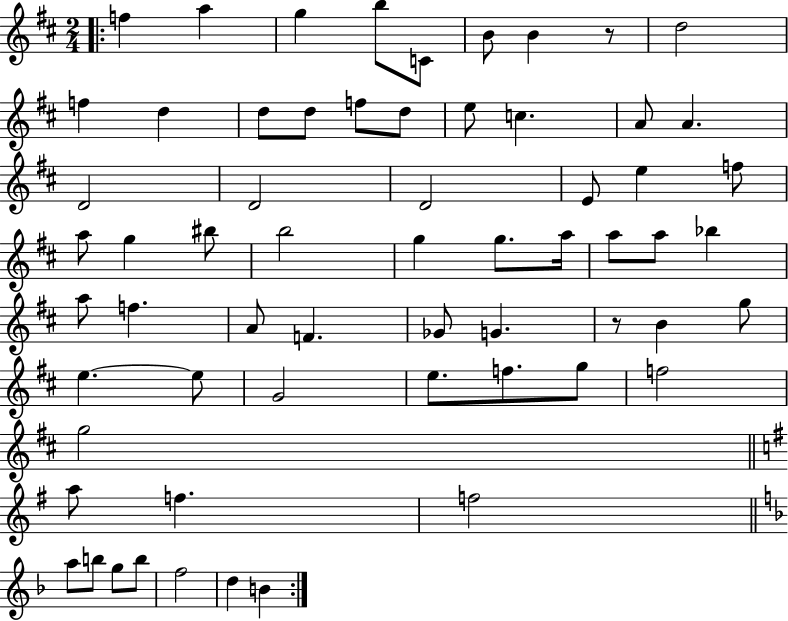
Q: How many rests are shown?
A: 2